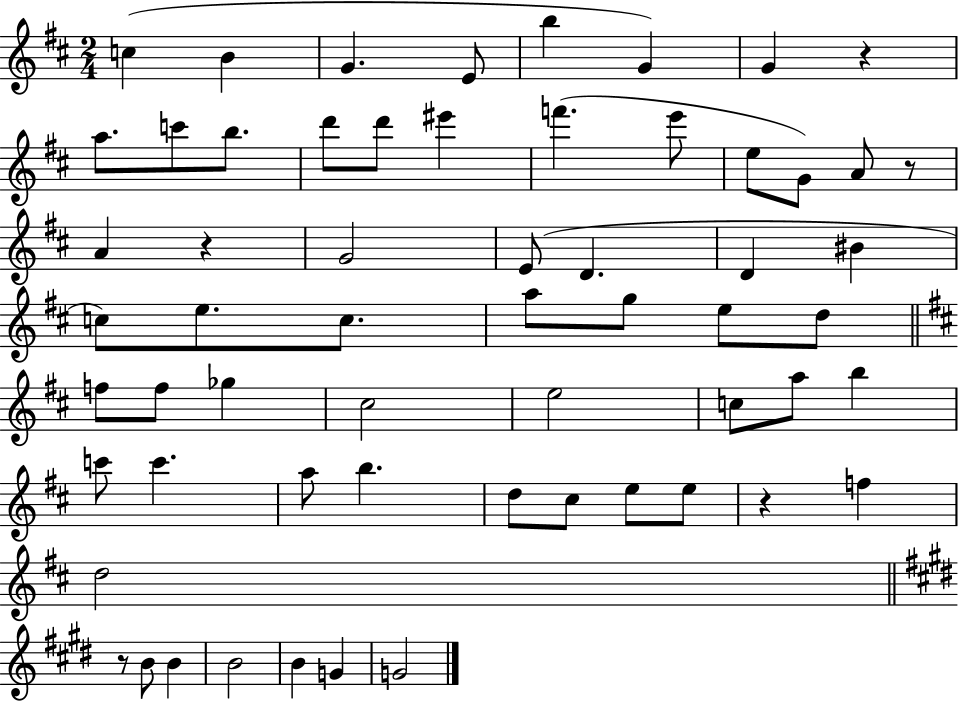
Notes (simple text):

C5/q B4/q G4/q. E4/e B5/q G4/q G4/q R/q A5/e. C6/e B5/e. D6/e D6/e E#6/q F6/q. E6/e E5/e G4/e A4/e R/e A4/q R/q G4/h E4/e D4/q. D4/q B#4/q C5/e E5/e. C5/e. A5/e G5/e E5/e D5/e F5/e F5/e Gb5/q C#5/h E5/h C5/e A5/e B5/q C6/e C6/q. A5/e B5/q. D5/e C#5/e E5/e E5/e R/q F5/q D5/h R/e B4/e B4/q B4/h B4/q G4/q G4/h